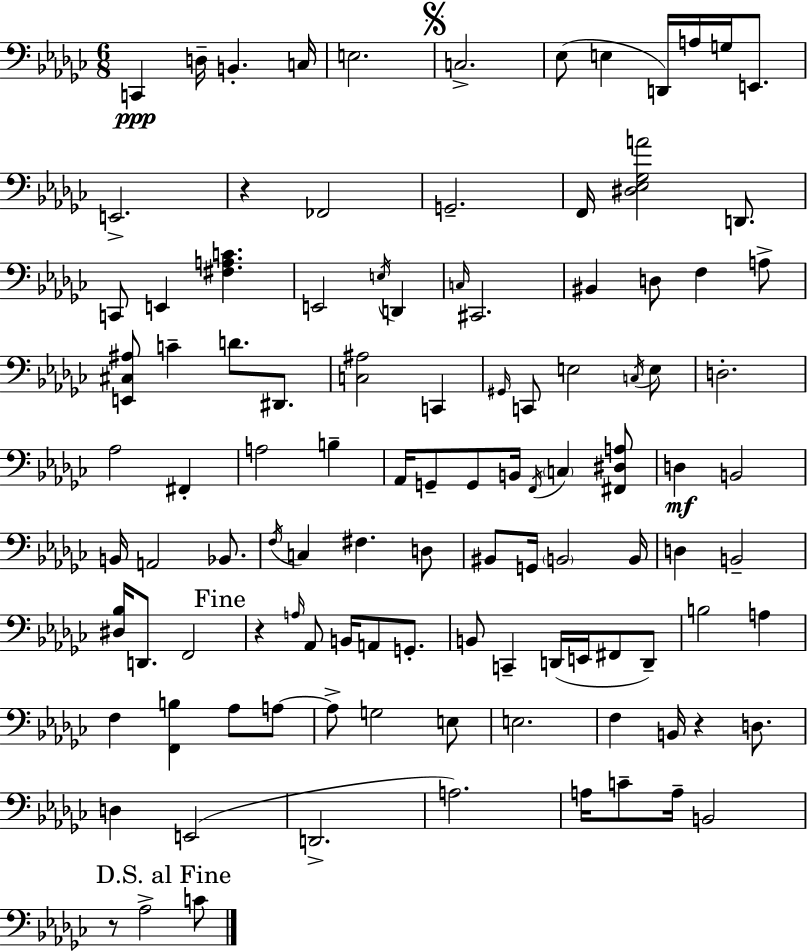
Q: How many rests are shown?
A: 4